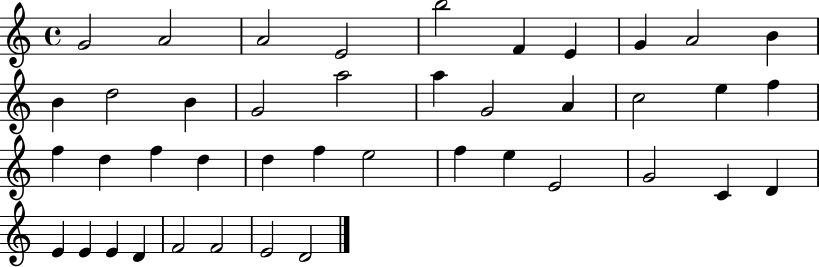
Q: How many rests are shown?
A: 0